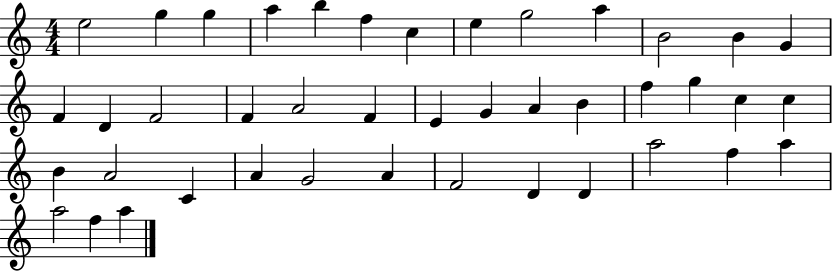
E5/h G5/q G5/q A5/q B5/q F5/q C5/q E5/q G5/h A5/q B4/h B4/q G4/q F4/q D4/q F4/h F4/q A4/h F4/q E4/q G4/q A4/q B4/q F5/q G5/q C5/q C5/q B4/q A4/h C4/q A4/q G4/h A4/q F4/h D4/q D4/q A5/h F5/q A5/q A5/h F5/q A5/q